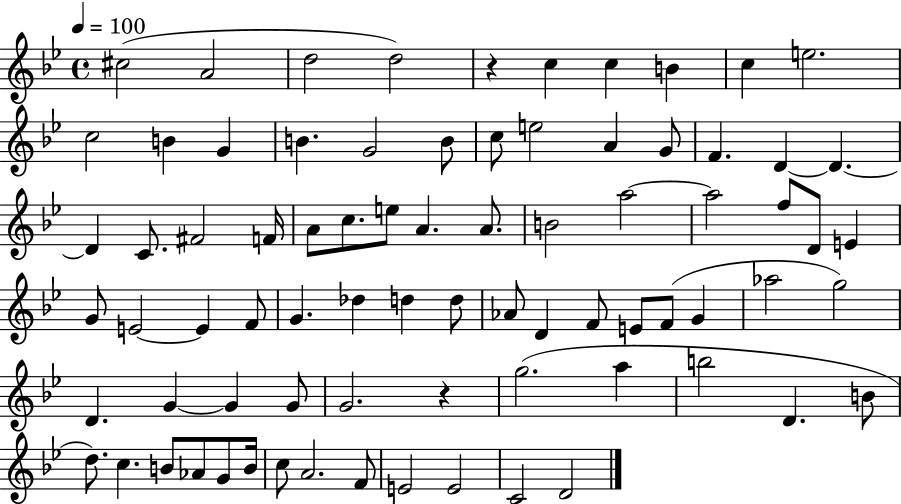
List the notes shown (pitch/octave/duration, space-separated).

C#5/h A4/h D5/h D5/h R/q C5/q C5/q B4/q C5/q E5/h. C5/h B4/q G4/q B4/q. G4/h B4/e C5/e E5/h A4/q G4/e F4/q. D4/q D4/q. D4/q C4/e. F#4/h F4/s A4/e C5/e. E5/e A4/q. A4/e. B4/h A5/h A5/h F5/e D4/e E4/q G4/e E4/h E4/q F4/e G4/q. Db5/q D5/q D5/e Ab4/e D4/q F4/e E4/e F4/e G4/q Ab5/h G5/h D4/q. G4/q G4/q G4/e G4/h. R/q G5/h. A5/q B5/h D4/q. B4/e D5/e. C5/q. B4/e Ab4/e G4/e B4/s C5/e A4/h. F4/e E4/h E4/h C4/h D4/h